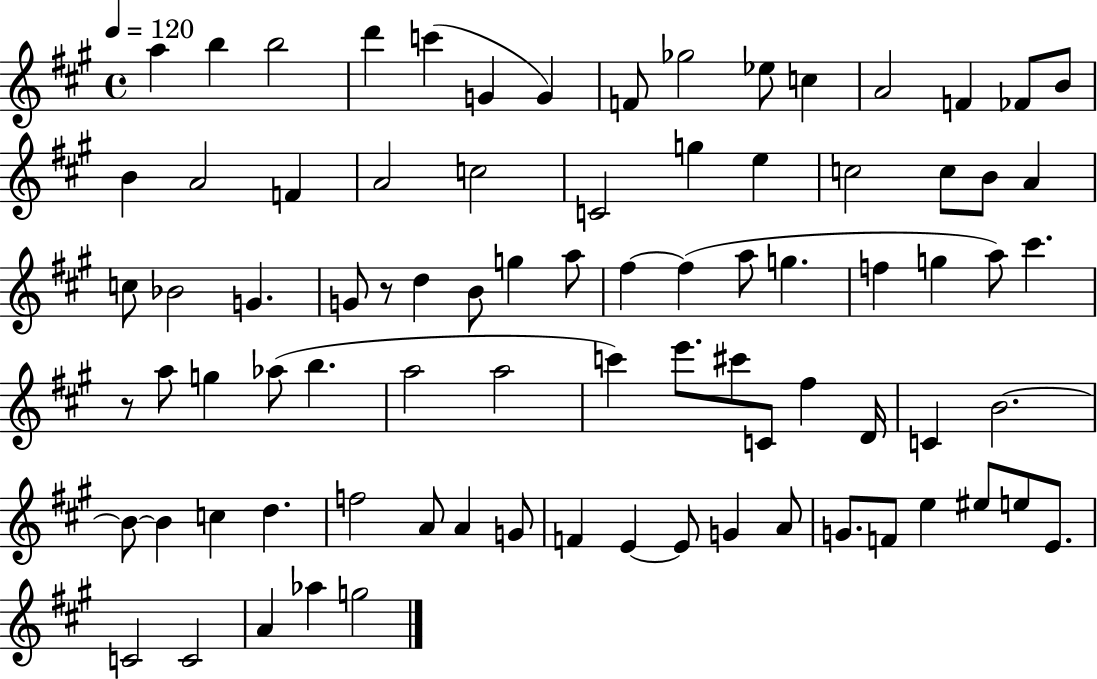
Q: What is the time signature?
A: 4/4